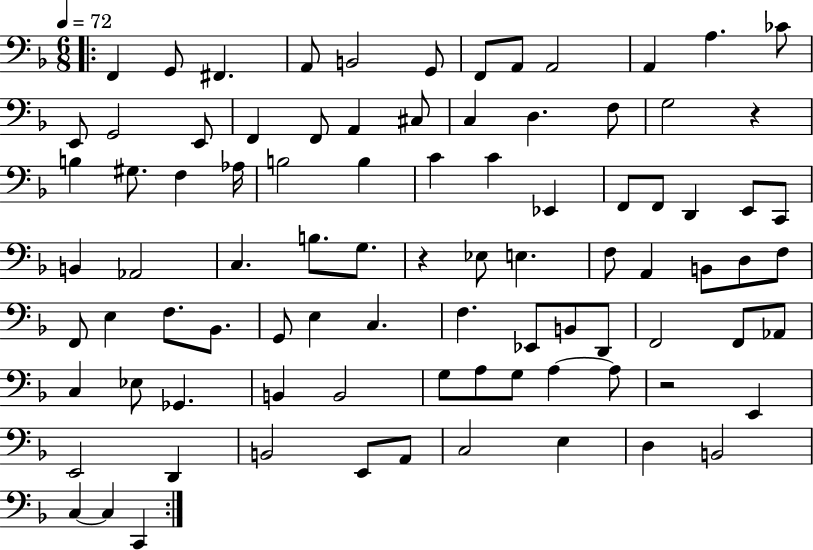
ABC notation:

X:1
T:
M:6/8
L:1/8
Q:1/4=72
K:F clef=bass
|: F,,2 G,, ^F,,3 | A,, =B,,4 G,, | F,, A,, A,,4 | A,,2 A,3 _C |
E,, G,,4 E,, | F,,2 F,, A,,2 ^C, | C,2 D,3 F, | G,4 z2 |
=B,2 ^G,3/2 F,2 _A,/2 | =B,4 =B,2 | C2 C2 _E,,2 | F,, F,, D,,2 E,, C,, |
=B,,2 _A,,4 | C,3 =B,3/2 G,3/2 | z2 _E, =E,3 | F, A,,2 =B,, D, F, |
F,, E,2 F,3/2 B,,3/2 | G,, E,2 C,3 | F,3 _E,, =B,, D,, | F,,4 F,, _A,, |
C,2 _E, _G,,3 | =B,,2 =B,,4 | G, A, G, A,2- A, | z4 E,,2 |
E,,4 D,,2 | =B,,4 E,, A,, | C,4 E,2 | D,2 =B,,4 |
C,2- C,2 C,,2 :|